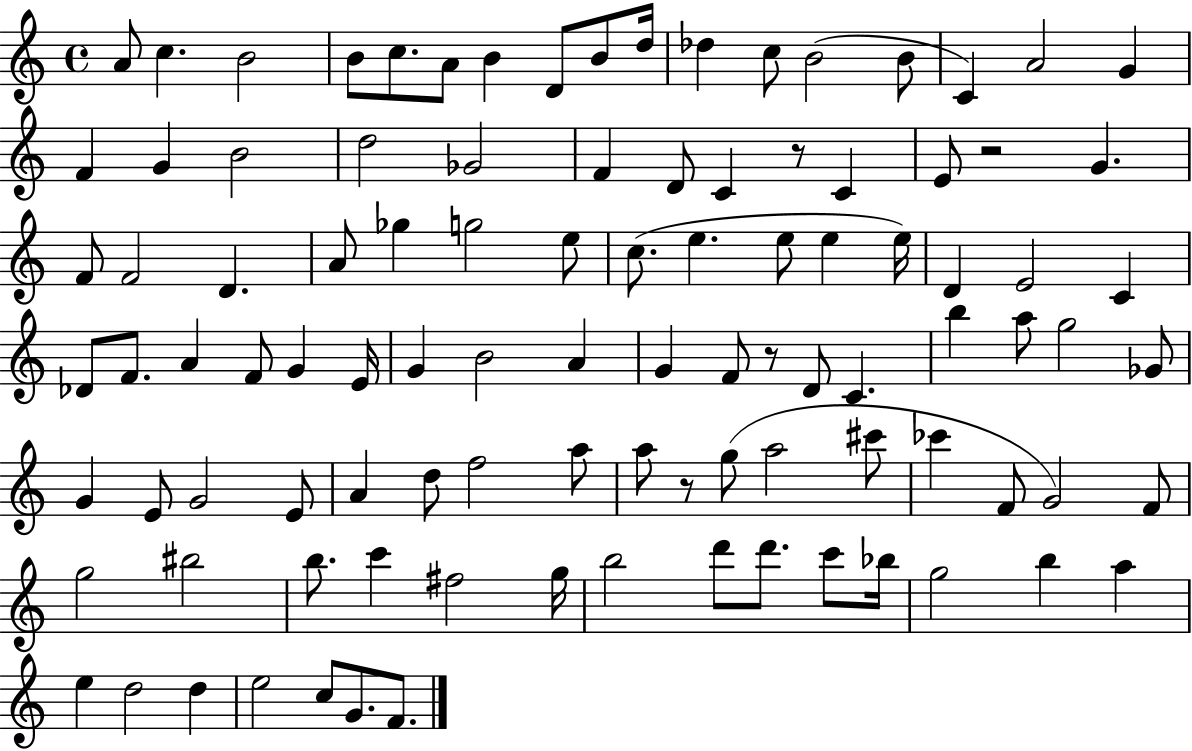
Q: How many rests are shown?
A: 4